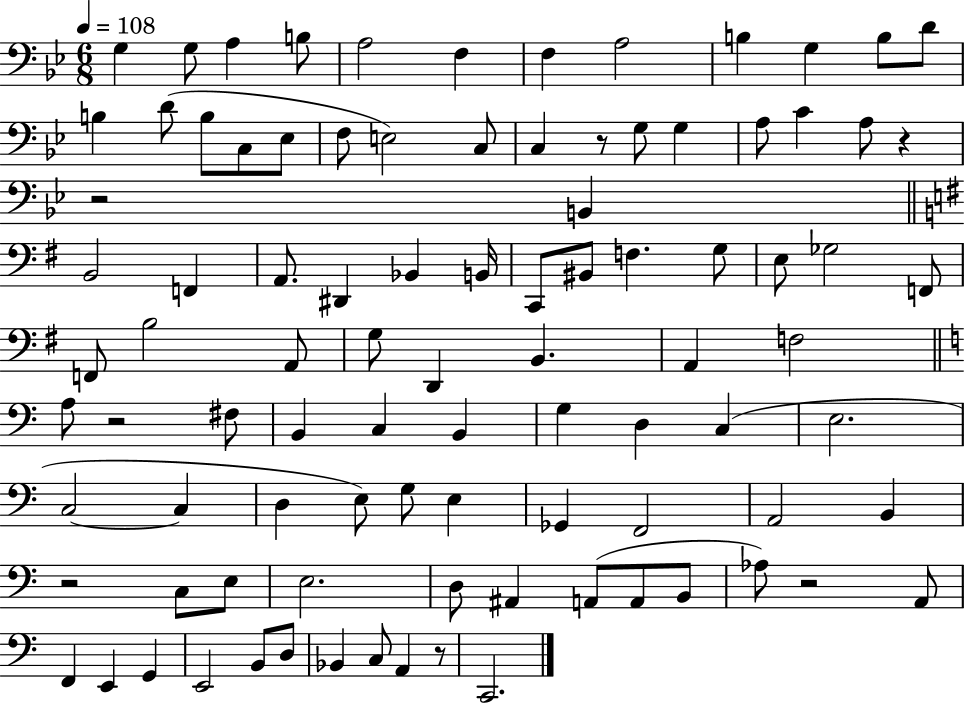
{
  \clef bass
  \numericTimeSignature
  \time 6/8
  \key bes \major
  \tempo 4 = 108
  g4 g8 a4 b8 | a2 f4 | f4 a2 | b4 g4 b8 d'8 | \break b4 d'8( b8 c8 ees8 | f8 e2) c8 | c4 r8 g8 g4 | a8 c'4 a8 r4 | \break r2 b,4 | \bar "||" \break \key g \major b,2 f,4 | a,8. dis,4 bes,4 b,16 | c,8 bis,8 f4. g8 | e8 ges2 f,8 | \break f,8 b2 a,8 | g8 d,4 b,4. | a,4 f2 | \bar "||" \break \key c \major a8 r2 fis8 | b,4 c4 b,4 | g4 d4 c4( | e2. | \break c2~ c4 | d4 e8) g8 e4 | ges,4 f,2 | a,2 b,4 | \break r2 c8 e8 | e2. | d8 ais,4 a,8( a,8 b,8 | aes8) r2 a,8 | \break f,4 e,4 g,4 | e,2 b,8 d8 | bes,4 c8 a,4 r8 | c,2. | \break \bar "|."
}